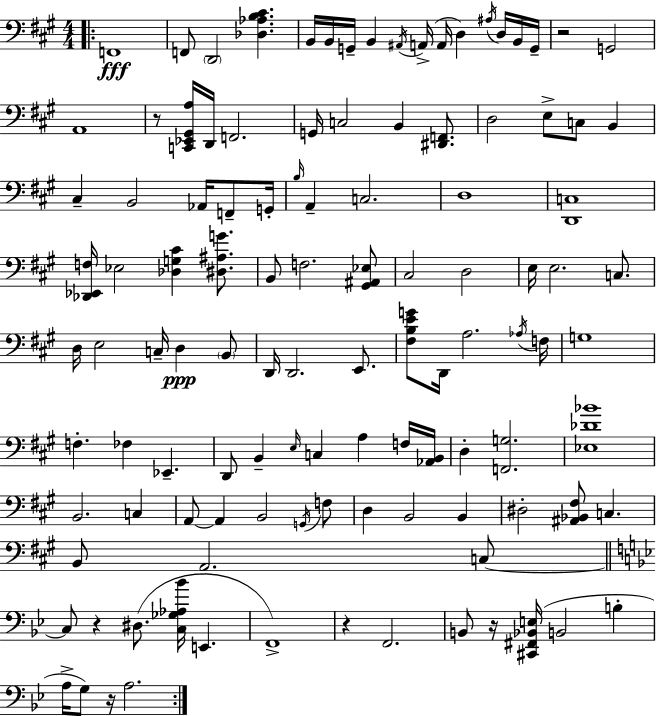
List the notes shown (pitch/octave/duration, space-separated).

F2/w F2/e D2/h [Db3,Ab3,B3,C#4]/q. B2/s B2/s G2/s B2/q {A#2/s} A2/s A2/s D3/q {A#3/s} D3/s B2/s G2/s R/h G2/h A2/w R/e [C2,Eb2,G#2,A3]/s D2/s F2/h. G2/s C3/h B2/q [D#2,F2]/e. D3/h E3/e C3/e B2/q C#3/q B2/h Ab2/s F2/e G2/s {B3/s} A2/q C3/h. D3/w [D2,C3]/w [Db2,Eb2,F3]/s Eb3/h [Db3,G3,C#4]/q [D#3,A#3,G4]/e. B2/e F3/h. [G#2,A#2,Eb3]/e C#3/h D3/h E3/s E3/h. C3/e. D3/s E3/h C3/s D3/q B2/e D2/s D2/h. E2/e. [F#3,B3,E4,G4]/e D2/s A3/h. {Ab3/s} F3/s G3/w F3/q. Fb3/q Eb2/q. D2/e B2/q {E3/s} C3/q A3/q F3/s [Ab2,B2]/s D3/q [F2,G3]/h. [Eb3,Db4,Bb4]/w B2/h. C3/q A2/e A2/q B2/h {G2/s} F3/e D3/q B2/h B2/q D#3/h [A#2,Bb2,F#3]/e C3/q. B2/e A2/h. C3/e C3/e R/q D#3/e. [C3,Gb3,Ab3,Bb4]/s E2/q. F2/w R/q F2/h. B2/e R/s [C#2,F#2,Bb2,E3]/s B2/h B3/q A3/s G3/e R/s A3/h.